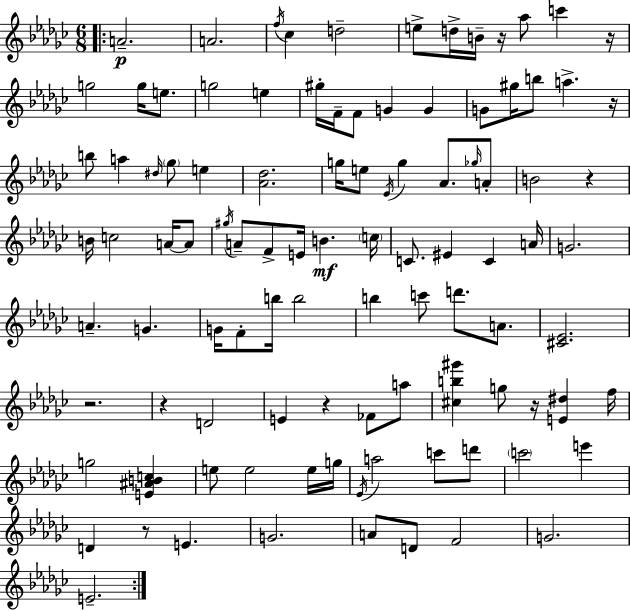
A4/h. A4/h. {F5/s} Cb5/q D5/h E5/e D5/s B4/s R/s Ab5/e C6/q R/s G5/h G5/s E5/e. G5/h E5/q G#5/s F4/s F4/e G4/q G4/q G4/e G#5/s B5/e A5/q. R/s B5/e A5/q {D#5/s} Gb5/e E5/q [Ab4,Db5]/h. G5/s E5/e {Eb4/s} G5/q Ab4/e. {Gb5/s} A4/e B4/h R/q B4/s C5/h A4/s A4/e {G#5/s} A4/e F4/e E4/s B4/q. C5/s C4/e. E#4/q C4/q A4/s G4/h. A4/q. G4/q. G4/s F4/e B5/s B5/h B5/q C6/e D6/e. A4/e. [C#4,Eb4]/h. R/h. R/q D4/h E4/q R/q Fb4/e A5/e [C#5,B5,G#6]/q G5/e R/s [E4,D#5]/q F5/s G5/h [E4,A#4,B4,C5]/q E5/e E5/h E5/s G5/s {Eb4/s} A5/h C6/e D6/e C6/h E6/q D4/q R/e E4/q. G4/h. A4/e D4/e F4/h G4/h. E4/h.